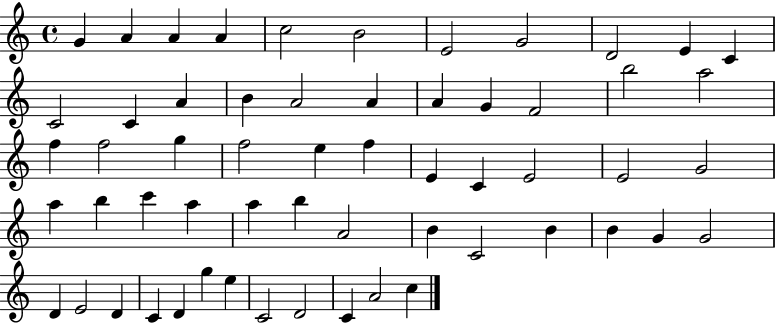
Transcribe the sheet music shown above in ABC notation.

X:1
T:
M:C
L:1/8
K:C
G2 A2 A2 A2 | c4 B4 | E4 G4 | D4 E2 C2 |
C4 C2 A2 | B2 A4 A2 | A2 G2 F4 | b4 a4 |
f2 f4 g2 | f4 e2 f2 | E2 C2 E4 | E4 G4 |
a2 b2 c'2 a2 | a2 b2 A4 | B2 C4 B2 | B2 G2 G4 |
D2 E4 D2 | C2 D2 g2 e2 | C4 D4 | C2 A4 c2 |]